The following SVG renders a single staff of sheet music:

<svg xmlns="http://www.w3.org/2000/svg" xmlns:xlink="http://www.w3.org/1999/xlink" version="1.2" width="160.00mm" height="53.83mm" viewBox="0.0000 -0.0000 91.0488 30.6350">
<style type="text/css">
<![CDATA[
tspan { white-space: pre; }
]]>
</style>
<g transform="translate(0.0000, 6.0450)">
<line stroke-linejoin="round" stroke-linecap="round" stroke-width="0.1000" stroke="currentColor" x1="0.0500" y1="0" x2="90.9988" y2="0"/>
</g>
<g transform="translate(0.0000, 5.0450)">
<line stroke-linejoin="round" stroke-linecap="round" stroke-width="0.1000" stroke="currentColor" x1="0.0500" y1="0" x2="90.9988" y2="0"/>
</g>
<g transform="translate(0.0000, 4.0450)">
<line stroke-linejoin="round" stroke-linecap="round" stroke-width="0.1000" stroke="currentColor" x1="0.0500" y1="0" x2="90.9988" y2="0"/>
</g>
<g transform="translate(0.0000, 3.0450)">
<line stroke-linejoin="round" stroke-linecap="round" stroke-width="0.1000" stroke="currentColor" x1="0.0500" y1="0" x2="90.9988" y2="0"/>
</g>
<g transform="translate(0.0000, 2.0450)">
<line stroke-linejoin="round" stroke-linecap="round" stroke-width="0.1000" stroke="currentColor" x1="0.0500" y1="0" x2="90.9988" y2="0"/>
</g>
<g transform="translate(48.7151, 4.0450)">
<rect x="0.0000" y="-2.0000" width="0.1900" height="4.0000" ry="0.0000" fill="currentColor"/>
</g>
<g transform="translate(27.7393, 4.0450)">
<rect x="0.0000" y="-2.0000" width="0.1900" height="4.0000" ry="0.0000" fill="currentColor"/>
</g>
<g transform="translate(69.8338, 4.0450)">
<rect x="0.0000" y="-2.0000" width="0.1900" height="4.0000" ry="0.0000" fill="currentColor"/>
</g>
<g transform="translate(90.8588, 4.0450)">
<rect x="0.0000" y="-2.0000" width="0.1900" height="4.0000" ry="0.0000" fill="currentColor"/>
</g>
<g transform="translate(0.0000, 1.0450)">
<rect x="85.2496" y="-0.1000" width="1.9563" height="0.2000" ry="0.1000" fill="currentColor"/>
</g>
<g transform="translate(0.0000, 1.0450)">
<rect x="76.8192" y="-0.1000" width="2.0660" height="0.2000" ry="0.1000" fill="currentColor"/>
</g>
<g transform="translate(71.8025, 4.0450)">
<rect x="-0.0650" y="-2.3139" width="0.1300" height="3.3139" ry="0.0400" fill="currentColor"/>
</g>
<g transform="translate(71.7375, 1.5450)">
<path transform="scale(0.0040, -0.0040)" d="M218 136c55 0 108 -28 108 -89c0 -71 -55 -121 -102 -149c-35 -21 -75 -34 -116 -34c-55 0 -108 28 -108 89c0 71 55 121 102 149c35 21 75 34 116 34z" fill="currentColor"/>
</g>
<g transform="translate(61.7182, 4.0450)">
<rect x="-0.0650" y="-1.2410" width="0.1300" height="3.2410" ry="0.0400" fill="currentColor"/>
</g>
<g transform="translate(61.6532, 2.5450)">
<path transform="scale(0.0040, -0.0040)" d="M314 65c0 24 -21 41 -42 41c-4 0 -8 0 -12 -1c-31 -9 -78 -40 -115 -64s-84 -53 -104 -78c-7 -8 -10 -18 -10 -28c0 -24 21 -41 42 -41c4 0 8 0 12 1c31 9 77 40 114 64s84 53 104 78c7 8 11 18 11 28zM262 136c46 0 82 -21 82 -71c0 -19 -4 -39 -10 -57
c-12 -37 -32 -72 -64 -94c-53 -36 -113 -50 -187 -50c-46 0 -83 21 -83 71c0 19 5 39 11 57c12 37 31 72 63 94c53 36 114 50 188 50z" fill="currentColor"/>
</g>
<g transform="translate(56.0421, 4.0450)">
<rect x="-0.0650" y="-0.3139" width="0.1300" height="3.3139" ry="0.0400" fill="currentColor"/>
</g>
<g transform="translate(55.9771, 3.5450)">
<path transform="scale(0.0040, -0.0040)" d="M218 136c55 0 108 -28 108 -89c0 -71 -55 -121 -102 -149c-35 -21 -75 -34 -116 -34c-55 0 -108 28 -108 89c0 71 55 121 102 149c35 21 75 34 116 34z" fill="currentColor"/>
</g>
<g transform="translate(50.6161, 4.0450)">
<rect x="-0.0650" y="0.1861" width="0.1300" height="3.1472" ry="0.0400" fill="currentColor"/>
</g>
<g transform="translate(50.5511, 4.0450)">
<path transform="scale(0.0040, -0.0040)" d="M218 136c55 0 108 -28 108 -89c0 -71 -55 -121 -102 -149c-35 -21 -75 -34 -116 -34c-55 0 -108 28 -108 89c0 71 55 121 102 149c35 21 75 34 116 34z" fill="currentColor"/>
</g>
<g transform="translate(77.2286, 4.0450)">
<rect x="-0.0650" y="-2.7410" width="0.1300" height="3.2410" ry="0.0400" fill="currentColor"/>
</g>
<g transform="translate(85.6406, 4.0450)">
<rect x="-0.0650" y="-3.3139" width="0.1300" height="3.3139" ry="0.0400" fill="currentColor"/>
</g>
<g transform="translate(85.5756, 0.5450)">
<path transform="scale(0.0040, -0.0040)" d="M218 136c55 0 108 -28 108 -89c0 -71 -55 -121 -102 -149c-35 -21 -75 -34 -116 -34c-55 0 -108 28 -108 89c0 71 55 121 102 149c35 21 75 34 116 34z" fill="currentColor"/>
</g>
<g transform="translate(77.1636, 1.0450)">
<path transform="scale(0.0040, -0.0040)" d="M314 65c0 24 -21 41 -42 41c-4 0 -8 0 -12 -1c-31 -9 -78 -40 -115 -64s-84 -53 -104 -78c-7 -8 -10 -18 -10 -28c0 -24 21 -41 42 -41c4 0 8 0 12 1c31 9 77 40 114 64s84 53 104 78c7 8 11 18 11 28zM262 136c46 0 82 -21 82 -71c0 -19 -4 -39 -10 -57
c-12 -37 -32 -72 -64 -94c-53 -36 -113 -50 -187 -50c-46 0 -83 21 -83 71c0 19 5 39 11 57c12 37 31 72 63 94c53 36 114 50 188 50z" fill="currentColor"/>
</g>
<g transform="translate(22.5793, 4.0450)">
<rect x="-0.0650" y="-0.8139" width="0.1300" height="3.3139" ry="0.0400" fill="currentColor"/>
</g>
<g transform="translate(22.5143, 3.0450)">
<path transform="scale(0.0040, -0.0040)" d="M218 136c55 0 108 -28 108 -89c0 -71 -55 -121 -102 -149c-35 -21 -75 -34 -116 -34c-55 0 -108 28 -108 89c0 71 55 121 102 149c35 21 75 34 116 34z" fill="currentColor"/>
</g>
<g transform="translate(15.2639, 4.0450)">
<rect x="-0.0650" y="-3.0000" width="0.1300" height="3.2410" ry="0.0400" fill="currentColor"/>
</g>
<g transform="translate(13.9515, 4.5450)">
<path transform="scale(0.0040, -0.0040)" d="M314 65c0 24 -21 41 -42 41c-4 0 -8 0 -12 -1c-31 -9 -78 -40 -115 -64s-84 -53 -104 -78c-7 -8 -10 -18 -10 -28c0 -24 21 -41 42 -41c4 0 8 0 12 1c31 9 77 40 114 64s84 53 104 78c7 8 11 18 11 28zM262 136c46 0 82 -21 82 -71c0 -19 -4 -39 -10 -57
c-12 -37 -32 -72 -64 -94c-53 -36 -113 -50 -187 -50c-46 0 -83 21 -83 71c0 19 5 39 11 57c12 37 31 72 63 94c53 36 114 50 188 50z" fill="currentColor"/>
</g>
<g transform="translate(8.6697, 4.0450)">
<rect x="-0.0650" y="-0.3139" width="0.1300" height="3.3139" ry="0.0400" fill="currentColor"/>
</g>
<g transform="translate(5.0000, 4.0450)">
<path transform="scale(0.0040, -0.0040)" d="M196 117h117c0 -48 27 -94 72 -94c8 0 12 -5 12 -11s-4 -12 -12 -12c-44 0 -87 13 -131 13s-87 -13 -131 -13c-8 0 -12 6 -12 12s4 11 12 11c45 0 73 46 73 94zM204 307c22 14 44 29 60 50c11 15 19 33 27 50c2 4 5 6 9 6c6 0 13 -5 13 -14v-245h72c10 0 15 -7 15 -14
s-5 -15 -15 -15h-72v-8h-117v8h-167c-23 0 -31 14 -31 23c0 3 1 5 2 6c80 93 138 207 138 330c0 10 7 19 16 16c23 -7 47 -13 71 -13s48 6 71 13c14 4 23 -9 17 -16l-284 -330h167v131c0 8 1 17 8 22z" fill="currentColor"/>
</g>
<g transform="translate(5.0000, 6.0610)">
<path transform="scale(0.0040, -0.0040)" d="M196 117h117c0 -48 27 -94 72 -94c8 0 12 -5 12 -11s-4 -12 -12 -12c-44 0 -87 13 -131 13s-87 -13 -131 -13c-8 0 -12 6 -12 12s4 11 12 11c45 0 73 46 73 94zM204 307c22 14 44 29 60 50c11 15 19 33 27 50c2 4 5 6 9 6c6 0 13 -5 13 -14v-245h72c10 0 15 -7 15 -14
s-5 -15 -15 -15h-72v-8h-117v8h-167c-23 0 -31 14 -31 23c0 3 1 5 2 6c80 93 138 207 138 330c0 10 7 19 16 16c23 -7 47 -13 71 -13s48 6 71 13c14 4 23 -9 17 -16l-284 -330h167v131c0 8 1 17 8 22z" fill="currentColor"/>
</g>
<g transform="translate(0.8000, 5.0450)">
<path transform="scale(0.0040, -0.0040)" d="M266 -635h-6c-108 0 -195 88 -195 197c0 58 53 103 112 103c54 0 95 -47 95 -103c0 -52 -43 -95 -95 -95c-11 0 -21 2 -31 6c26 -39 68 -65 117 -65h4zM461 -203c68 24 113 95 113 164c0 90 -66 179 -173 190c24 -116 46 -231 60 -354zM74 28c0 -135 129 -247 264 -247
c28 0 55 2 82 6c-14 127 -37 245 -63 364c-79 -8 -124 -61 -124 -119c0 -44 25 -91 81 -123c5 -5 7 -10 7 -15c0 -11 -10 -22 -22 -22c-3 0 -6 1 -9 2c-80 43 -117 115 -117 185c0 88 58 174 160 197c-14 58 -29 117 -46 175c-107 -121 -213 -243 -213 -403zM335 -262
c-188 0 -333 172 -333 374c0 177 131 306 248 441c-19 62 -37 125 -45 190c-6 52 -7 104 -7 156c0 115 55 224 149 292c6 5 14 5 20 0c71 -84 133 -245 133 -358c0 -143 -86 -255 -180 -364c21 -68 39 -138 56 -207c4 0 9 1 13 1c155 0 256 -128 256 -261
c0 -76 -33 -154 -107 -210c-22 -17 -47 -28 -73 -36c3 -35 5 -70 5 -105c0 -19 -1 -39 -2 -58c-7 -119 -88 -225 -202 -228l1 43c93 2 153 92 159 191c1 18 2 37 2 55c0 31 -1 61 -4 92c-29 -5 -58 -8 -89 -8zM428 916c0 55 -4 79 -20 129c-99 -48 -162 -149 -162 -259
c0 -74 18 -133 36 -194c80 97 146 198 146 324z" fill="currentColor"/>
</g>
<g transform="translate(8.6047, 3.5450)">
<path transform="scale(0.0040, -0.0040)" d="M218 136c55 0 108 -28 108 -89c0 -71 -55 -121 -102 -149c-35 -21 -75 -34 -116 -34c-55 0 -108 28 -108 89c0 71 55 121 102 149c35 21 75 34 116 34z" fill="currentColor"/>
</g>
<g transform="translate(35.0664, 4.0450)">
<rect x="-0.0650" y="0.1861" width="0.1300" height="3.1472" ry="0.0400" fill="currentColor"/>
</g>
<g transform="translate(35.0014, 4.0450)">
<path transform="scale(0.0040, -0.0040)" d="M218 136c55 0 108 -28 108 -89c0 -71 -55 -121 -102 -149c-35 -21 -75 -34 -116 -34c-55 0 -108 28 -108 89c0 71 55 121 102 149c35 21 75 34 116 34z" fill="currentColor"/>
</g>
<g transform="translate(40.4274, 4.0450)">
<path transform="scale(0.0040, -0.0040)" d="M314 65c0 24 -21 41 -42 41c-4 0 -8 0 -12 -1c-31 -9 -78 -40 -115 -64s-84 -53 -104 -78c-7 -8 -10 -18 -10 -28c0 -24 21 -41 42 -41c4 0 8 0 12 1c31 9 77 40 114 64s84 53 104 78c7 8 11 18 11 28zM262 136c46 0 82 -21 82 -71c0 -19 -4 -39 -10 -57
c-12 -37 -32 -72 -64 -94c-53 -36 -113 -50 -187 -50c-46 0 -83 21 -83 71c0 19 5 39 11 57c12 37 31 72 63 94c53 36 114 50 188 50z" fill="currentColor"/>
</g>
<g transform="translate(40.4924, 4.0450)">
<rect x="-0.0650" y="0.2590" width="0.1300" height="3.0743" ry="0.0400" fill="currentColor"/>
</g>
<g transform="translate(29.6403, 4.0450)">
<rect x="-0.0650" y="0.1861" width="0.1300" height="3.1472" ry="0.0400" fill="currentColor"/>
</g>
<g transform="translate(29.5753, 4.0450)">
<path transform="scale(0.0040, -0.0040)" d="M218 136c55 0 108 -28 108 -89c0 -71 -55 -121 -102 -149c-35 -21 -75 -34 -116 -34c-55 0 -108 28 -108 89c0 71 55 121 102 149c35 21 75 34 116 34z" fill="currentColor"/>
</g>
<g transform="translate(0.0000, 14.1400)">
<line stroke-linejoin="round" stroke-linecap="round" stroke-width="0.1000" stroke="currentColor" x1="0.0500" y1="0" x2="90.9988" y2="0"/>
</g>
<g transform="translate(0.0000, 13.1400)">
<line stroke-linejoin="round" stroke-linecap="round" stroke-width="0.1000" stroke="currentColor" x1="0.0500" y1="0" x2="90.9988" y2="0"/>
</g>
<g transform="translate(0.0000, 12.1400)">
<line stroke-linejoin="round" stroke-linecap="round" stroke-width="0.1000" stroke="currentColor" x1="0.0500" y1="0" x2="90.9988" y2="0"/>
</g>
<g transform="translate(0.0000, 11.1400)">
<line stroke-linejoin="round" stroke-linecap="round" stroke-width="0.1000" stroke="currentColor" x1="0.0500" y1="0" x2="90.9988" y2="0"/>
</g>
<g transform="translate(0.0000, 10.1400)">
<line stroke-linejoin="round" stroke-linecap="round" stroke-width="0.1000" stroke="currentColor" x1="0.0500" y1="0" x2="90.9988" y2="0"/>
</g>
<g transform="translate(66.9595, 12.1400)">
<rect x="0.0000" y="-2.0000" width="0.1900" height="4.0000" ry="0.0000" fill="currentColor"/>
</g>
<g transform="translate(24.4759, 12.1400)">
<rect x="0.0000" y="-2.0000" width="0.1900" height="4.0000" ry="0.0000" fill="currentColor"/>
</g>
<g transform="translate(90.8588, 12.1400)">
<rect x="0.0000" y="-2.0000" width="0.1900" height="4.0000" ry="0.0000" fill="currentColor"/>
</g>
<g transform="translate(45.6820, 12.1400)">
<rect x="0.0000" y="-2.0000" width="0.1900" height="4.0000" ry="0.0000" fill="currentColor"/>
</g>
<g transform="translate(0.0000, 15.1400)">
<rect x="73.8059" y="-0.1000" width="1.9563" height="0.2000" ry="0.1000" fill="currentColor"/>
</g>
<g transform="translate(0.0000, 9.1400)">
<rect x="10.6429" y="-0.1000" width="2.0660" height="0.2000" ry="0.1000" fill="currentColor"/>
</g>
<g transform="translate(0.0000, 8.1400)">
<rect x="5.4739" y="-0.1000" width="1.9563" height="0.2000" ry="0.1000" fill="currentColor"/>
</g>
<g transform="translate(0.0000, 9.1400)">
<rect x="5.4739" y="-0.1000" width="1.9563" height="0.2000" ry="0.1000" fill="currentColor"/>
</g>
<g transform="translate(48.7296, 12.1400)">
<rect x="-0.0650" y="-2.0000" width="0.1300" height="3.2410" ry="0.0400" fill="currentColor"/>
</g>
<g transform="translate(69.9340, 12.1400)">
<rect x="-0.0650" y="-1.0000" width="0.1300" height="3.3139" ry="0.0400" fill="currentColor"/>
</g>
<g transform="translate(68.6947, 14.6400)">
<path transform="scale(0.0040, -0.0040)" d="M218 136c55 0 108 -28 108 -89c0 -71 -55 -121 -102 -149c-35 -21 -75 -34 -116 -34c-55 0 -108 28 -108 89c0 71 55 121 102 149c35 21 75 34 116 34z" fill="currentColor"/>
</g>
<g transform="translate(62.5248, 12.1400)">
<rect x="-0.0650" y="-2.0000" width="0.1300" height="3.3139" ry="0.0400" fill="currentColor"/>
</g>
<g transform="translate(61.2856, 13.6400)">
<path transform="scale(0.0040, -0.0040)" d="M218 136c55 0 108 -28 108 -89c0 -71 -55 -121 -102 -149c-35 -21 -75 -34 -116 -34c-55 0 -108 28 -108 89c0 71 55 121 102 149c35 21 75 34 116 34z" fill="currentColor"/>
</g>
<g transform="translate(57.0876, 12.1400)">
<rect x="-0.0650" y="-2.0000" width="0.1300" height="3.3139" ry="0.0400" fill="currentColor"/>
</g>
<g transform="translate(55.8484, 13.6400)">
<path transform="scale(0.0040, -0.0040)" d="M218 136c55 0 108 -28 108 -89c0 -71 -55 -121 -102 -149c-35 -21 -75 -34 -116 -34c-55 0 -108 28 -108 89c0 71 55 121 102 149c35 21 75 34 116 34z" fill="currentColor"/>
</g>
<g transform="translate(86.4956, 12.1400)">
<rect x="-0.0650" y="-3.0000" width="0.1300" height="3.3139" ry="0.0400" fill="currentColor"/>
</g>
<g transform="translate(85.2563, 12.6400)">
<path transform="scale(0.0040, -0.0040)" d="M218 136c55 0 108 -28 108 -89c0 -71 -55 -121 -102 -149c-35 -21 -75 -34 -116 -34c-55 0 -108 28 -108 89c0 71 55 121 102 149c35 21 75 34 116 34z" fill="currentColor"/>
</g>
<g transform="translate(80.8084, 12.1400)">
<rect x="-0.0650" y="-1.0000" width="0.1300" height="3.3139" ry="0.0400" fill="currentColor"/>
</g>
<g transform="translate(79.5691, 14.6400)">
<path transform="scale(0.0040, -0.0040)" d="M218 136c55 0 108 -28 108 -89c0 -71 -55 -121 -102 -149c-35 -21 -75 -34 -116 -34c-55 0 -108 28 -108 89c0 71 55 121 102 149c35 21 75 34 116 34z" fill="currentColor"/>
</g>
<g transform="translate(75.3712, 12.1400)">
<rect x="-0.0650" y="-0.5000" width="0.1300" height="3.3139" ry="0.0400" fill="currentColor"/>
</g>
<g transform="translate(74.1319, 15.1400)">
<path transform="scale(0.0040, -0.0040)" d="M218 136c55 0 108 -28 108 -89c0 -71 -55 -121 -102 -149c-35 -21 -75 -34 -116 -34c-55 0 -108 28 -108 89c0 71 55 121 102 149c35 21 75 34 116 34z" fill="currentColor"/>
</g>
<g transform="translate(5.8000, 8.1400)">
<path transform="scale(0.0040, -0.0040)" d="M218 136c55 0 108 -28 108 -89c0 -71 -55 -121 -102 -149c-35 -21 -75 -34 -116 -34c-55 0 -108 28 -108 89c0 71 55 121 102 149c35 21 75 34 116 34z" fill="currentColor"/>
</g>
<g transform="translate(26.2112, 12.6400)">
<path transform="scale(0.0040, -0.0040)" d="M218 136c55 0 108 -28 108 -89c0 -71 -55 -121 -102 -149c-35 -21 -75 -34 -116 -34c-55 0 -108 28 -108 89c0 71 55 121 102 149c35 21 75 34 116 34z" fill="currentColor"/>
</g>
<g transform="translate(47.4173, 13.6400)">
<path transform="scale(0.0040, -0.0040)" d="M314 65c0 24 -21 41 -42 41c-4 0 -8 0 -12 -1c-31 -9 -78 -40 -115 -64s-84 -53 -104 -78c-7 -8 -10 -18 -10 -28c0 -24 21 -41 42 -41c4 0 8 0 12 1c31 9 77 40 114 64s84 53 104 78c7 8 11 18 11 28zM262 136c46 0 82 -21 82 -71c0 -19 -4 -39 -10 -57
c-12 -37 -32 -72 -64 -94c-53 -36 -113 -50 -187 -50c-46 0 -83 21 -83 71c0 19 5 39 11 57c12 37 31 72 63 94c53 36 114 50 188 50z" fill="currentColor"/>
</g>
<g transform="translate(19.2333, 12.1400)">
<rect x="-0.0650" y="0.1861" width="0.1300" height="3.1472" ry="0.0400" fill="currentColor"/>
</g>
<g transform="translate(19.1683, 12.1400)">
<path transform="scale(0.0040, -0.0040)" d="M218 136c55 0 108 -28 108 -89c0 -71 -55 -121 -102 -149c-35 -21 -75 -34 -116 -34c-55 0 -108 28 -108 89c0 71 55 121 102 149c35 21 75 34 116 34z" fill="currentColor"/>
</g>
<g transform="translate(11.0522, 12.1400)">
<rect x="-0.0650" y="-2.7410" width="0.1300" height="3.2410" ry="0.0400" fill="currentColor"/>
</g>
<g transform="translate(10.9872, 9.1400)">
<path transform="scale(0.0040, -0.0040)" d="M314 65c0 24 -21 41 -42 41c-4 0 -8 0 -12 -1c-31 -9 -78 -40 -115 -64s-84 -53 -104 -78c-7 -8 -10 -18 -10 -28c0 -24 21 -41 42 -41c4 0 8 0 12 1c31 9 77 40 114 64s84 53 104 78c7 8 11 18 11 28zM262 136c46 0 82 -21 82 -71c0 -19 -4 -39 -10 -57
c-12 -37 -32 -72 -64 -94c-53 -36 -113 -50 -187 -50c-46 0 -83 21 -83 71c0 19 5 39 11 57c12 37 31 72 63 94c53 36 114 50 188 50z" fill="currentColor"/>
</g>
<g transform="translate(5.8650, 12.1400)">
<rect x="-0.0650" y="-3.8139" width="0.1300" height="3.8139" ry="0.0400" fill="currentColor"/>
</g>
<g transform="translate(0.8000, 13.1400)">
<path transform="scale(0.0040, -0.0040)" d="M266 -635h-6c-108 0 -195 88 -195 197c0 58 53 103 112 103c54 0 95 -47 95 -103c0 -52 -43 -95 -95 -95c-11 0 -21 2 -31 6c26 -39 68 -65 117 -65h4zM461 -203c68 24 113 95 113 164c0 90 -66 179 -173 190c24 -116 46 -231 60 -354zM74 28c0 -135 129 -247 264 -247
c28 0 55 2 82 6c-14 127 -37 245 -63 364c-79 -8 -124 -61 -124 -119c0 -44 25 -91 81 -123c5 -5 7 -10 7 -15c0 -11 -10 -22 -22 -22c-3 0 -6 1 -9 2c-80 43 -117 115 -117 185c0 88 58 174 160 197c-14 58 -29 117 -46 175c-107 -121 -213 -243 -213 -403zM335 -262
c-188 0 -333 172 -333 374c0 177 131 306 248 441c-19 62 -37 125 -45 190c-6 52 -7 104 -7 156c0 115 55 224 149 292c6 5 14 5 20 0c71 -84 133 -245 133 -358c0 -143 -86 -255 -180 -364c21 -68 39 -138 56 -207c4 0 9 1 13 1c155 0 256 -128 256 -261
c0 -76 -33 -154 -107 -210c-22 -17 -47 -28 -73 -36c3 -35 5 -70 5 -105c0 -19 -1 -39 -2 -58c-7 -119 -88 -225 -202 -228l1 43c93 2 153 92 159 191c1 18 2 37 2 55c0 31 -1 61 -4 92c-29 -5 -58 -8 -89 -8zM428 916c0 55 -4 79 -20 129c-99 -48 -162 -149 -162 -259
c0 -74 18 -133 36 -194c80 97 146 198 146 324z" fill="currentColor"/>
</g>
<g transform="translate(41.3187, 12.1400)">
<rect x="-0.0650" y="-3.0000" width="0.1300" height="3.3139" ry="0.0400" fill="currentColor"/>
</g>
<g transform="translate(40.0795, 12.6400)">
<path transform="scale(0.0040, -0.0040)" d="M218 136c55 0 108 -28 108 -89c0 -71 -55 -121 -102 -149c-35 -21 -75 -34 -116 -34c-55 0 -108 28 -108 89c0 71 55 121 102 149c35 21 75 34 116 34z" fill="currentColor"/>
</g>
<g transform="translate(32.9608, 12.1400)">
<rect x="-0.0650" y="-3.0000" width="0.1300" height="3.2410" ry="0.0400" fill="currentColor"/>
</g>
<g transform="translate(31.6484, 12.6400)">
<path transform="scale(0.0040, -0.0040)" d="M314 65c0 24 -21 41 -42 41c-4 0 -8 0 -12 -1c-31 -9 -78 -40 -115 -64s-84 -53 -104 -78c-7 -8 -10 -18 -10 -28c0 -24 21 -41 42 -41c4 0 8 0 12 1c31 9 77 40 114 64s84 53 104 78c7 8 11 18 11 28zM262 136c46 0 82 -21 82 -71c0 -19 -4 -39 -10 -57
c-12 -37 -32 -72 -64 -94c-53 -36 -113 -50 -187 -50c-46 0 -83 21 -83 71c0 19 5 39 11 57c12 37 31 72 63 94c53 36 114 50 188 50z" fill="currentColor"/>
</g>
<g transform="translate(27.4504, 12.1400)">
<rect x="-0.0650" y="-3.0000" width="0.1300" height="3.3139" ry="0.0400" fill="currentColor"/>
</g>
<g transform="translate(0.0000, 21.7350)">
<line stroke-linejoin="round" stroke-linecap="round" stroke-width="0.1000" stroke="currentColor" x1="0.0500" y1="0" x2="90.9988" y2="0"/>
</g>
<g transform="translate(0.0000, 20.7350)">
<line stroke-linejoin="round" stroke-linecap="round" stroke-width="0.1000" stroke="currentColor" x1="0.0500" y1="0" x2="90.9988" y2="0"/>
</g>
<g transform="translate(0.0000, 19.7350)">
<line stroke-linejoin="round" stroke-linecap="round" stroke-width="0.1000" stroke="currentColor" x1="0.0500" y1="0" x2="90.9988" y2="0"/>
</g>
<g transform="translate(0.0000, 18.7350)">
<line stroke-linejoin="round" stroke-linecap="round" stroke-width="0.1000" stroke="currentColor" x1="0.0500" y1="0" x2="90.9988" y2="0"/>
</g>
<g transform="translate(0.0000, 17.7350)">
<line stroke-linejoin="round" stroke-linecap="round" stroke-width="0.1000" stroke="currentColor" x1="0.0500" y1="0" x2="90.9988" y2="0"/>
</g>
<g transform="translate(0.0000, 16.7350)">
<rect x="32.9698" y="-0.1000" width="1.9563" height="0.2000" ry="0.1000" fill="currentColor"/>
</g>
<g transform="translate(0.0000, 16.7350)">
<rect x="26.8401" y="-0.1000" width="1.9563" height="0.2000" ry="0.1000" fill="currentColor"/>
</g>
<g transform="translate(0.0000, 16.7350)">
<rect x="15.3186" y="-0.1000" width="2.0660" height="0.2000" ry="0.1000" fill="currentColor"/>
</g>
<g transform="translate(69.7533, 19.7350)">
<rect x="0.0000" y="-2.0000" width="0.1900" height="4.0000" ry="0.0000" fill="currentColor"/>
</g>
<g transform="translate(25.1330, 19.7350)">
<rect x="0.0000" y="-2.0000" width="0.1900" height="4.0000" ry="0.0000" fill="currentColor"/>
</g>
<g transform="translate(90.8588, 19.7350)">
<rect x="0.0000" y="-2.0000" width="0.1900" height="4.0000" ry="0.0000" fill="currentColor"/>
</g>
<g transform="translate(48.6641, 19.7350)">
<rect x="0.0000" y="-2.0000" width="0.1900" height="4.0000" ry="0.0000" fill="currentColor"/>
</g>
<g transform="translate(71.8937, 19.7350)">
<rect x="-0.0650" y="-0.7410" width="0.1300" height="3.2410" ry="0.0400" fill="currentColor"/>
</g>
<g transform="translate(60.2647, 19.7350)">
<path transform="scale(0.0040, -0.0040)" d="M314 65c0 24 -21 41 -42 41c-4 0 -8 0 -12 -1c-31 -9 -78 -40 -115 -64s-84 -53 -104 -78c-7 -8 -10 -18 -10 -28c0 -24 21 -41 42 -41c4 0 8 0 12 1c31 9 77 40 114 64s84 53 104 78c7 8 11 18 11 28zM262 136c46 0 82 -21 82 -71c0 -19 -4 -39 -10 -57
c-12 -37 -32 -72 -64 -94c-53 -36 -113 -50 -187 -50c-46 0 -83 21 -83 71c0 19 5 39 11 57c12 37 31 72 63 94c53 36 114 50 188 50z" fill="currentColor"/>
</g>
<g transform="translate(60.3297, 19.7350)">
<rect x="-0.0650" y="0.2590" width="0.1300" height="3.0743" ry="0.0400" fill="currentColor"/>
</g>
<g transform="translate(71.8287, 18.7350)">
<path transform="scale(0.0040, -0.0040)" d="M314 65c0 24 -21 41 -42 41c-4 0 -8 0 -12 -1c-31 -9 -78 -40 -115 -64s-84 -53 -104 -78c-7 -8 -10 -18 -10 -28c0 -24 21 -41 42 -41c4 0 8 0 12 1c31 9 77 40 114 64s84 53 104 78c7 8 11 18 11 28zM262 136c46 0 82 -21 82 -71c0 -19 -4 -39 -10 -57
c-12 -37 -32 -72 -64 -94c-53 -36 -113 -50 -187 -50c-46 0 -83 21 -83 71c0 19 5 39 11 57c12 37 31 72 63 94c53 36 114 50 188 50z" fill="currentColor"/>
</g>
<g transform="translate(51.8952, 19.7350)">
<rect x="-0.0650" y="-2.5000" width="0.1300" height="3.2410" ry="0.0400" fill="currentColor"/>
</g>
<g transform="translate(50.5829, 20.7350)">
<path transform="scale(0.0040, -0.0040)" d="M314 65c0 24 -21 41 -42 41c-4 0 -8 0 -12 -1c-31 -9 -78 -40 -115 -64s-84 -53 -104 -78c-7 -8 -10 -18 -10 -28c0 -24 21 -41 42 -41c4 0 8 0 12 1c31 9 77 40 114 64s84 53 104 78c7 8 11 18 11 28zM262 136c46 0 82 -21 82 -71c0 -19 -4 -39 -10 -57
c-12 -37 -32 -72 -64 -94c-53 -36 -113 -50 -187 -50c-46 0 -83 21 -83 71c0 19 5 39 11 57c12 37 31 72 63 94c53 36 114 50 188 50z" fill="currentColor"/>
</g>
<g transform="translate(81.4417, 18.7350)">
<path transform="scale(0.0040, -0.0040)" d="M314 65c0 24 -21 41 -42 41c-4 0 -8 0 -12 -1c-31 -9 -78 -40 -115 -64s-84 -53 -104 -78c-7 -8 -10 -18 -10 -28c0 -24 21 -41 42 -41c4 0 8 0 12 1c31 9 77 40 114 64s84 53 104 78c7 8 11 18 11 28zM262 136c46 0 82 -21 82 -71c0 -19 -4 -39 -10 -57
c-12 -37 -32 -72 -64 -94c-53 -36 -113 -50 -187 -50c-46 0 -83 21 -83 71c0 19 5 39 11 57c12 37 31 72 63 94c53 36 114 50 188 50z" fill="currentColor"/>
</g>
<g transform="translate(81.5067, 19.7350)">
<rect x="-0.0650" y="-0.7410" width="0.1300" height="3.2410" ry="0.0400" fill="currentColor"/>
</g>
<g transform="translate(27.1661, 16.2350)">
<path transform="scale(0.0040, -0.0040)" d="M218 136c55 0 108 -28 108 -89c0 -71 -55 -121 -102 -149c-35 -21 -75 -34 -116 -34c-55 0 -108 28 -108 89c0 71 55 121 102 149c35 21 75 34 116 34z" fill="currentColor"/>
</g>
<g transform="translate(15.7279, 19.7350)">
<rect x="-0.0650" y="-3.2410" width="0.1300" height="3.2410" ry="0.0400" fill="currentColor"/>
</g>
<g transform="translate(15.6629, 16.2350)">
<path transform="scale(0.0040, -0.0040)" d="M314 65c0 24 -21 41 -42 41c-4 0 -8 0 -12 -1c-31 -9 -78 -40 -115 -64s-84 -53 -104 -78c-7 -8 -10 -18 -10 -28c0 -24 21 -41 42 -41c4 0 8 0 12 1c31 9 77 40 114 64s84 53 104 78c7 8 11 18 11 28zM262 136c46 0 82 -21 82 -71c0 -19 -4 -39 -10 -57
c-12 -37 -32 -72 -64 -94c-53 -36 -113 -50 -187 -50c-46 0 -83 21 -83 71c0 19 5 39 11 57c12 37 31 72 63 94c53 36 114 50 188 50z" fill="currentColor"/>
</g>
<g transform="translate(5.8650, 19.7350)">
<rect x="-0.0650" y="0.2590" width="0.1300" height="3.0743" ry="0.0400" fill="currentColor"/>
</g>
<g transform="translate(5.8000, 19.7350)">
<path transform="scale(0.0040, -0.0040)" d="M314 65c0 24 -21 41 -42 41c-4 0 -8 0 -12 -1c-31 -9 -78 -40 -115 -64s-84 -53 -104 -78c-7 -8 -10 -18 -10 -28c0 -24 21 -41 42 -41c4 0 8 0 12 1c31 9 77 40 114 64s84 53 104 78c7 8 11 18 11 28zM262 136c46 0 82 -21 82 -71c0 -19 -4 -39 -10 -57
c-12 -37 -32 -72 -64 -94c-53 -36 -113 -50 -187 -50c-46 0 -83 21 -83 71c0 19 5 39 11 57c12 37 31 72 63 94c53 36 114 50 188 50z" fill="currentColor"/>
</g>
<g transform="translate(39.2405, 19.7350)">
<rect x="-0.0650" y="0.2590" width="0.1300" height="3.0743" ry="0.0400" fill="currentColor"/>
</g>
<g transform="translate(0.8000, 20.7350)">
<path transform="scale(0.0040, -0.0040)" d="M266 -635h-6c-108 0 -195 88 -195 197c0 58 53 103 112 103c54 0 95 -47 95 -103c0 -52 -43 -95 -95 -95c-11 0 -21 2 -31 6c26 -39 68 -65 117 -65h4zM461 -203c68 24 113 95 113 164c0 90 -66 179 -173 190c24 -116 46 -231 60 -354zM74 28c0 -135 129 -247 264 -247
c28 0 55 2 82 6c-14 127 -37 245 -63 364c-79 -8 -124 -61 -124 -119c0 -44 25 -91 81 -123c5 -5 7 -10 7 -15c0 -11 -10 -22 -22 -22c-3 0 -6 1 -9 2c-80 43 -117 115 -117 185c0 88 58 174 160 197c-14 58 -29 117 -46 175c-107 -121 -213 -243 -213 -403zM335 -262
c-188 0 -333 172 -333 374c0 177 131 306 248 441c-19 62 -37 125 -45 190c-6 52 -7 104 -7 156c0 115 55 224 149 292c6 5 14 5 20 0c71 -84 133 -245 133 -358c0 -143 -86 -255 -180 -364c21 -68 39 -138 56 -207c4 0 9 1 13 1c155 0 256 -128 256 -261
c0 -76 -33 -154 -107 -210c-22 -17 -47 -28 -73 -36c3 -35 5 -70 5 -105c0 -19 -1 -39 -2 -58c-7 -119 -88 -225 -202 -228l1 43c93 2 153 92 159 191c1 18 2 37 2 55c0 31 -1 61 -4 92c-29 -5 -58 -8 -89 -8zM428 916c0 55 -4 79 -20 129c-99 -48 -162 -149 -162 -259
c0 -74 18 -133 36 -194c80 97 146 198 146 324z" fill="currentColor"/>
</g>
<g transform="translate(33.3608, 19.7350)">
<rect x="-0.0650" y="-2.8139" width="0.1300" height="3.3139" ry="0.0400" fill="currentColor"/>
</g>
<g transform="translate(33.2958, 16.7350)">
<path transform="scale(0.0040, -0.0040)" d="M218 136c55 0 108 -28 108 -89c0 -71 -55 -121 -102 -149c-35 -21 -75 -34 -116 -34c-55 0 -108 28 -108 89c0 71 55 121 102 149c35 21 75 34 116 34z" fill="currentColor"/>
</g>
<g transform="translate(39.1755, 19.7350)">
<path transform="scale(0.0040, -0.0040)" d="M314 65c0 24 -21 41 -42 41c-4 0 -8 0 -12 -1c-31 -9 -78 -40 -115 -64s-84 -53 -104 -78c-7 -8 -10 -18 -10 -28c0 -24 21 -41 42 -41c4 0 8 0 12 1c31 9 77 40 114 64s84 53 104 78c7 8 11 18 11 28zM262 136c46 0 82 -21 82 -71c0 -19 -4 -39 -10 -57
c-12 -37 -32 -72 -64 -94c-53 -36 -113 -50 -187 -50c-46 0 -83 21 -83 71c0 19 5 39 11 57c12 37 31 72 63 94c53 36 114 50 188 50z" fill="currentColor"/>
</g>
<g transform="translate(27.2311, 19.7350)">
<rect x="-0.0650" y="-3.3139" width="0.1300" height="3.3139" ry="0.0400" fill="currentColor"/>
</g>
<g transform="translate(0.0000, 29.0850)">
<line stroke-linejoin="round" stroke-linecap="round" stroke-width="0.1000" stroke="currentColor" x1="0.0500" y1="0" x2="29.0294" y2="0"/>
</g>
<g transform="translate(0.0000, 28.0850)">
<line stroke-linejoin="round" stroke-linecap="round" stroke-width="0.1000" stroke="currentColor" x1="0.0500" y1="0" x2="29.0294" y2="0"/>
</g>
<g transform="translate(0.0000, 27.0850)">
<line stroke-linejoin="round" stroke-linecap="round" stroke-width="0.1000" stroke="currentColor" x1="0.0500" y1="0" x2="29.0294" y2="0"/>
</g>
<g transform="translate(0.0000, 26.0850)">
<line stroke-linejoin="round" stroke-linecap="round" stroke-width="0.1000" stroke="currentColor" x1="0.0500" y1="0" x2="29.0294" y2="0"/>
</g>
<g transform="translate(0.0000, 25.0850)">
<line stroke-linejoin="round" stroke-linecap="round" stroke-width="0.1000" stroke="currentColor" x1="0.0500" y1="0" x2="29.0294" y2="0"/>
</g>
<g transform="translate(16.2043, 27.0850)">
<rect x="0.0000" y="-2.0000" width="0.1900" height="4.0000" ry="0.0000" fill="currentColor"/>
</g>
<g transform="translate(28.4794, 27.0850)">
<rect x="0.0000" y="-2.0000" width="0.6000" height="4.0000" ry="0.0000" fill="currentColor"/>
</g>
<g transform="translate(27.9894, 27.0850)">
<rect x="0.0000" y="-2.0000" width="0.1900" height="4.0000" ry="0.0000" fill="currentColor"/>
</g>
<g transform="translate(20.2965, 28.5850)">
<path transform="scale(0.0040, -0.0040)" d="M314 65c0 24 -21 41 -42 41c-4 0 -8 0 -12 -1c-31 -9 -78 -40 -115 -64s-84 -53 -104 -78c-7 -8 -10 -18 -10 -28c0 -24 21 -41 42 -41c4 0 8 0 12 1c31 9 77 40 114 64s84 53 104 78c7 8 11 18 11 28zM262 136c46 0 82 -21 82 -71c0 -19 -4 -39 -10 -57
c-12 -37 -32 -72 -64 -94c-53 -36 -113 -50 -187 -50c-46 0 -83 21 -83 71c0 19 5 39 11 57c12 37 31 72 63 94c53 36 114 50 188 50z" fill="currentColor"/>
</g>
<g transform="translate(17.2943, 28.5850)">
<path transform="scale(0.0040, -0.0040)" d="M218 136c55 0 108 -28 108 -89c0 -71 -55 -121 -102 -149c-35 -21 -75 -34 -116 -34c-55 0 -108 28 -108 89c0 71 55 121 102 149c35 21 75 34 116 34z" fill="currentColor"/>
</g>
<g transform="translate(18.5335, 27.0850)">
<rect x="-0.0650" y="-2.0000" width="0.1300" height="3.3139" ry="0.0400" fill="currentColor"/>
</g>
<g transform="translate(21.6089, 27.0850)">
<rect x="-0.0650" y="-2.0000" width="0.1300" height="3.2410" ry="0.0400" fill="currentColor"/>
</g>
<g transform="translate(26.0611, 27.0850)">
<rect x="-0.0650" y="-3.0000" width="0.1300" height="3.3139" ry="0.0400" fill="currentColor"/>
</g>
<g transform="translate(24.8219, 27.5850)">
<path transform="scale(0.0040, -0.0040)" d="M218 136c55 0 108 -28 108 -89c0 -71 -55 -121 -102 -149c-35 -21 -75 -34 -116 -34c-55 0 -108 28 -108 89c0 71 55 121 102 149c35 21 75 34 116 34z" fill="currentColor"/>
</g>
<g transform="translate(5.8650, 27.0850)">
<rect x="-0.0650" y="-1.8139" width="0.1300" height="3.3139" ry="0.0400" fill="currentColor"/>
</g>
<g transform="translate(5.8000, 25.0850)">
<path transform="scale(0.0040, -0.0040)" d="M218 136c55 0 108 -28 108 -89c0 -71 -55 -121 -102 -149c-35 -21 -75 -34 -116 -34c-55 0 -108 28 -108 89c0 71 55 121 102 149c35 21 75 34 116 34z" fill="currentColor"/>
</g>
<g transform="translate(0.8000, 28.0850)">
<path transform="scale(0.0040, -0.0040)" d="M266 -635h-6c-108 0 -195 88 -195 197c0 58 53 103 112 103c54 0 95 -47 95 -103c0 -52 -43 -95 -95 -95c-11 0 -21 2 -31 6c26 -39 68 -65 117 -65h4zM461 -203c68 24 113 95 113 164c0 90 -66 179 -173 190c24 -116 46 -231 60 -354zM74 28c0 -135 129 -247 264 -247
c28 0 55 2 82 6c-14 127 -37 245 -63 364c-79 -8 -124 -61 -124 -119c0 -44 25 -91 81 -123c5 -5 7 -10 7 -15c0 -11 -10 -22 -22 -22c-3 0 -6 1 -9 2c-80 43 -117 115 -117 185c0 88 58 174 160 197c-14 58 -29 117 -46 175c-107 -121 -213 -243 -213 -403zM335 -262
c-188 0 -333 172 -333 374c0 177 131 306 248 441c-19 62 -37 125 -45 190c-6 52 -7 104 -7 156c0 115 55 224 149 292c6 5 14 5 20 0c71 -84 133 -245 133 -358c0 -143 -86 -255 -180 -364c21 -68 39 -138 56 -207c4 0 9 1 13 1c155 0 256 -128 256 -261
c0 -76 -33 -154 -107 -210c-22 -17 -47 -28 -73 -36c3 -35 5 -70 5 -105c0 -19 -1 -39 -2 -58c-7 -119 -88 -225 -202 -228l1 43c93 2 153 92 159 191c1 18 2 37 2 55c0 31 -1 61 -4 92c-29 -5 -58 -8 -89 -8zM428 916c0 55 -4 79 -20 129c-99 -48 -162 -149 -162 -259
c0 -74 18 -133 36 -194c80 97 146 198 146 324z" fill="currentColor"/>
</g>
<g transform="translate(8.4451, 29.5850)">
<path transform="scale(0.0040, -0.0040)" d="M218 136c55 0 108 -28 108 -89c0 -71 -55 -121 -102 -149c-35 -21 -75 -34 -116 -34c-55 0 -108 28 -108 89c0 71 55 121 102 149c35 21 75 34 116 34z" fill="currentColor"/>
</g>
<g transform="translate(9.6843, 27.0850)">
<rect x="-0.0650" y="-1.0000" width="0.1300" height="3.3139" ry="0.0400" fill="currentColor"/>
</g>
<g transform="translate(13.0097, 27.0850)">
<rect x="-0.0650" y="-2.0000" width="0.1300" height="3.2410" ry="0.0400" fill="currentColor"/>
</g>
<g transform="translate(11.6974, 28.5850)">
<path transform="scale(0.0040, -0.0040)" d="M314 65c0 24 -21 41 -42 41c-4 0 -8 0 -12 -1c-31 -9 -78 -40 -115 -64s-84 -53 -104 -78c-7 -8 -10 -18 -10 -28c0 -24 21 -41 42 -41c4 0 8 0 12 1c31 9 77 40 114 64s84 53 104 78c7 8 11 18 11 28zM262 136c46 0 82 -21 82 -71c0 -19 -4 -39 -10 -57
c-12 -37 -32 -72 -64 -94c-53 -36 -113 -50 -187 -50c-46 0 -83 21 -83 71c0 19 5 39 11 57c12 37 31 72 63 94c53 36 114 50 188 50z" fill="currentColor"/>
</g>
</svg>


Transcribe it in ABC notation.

X:1
T:
M:4/4
L:1/8
K:C
c2 A4 d2 | B2 B2 B4 | B2 c2 e4 | g2 a4 b2 |
c'2 a4 B2 | A2 A4 A2 | F4 F2 F2 | D2 C2 D2 A2 |
B4 b4 | b2 a2 B4 | G4 B4 | d4 d4 |
f2 D2 F4 | F2 F4 A2 |]